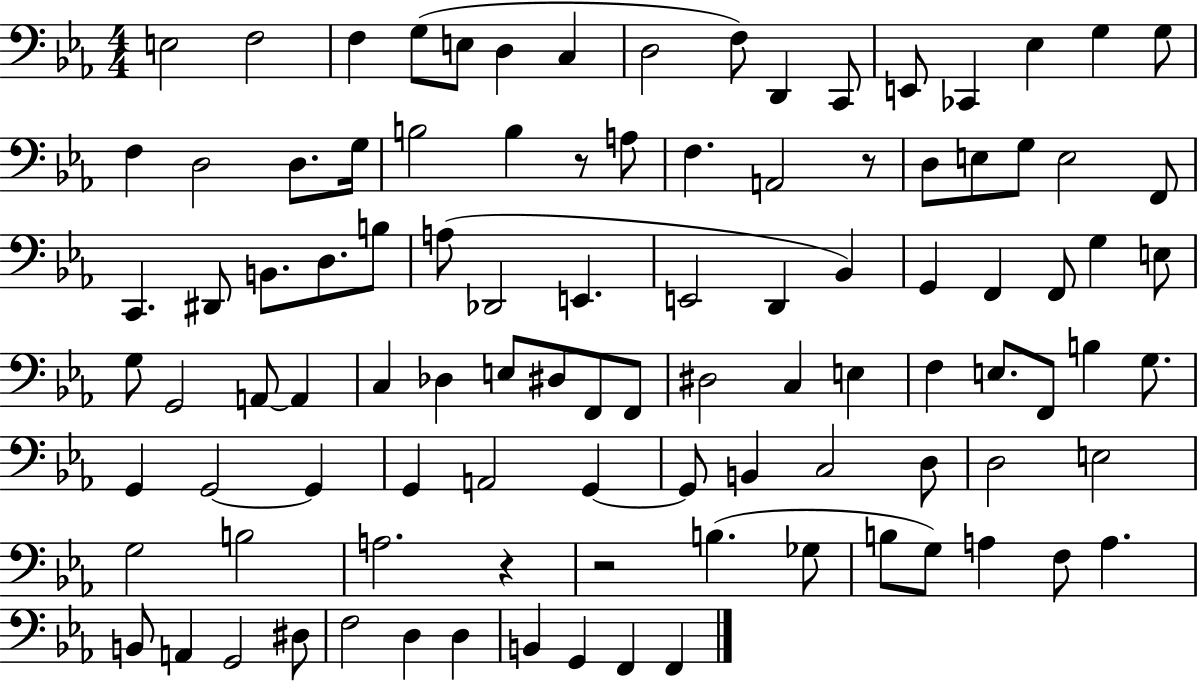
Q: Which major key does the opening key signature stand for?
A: Eb major